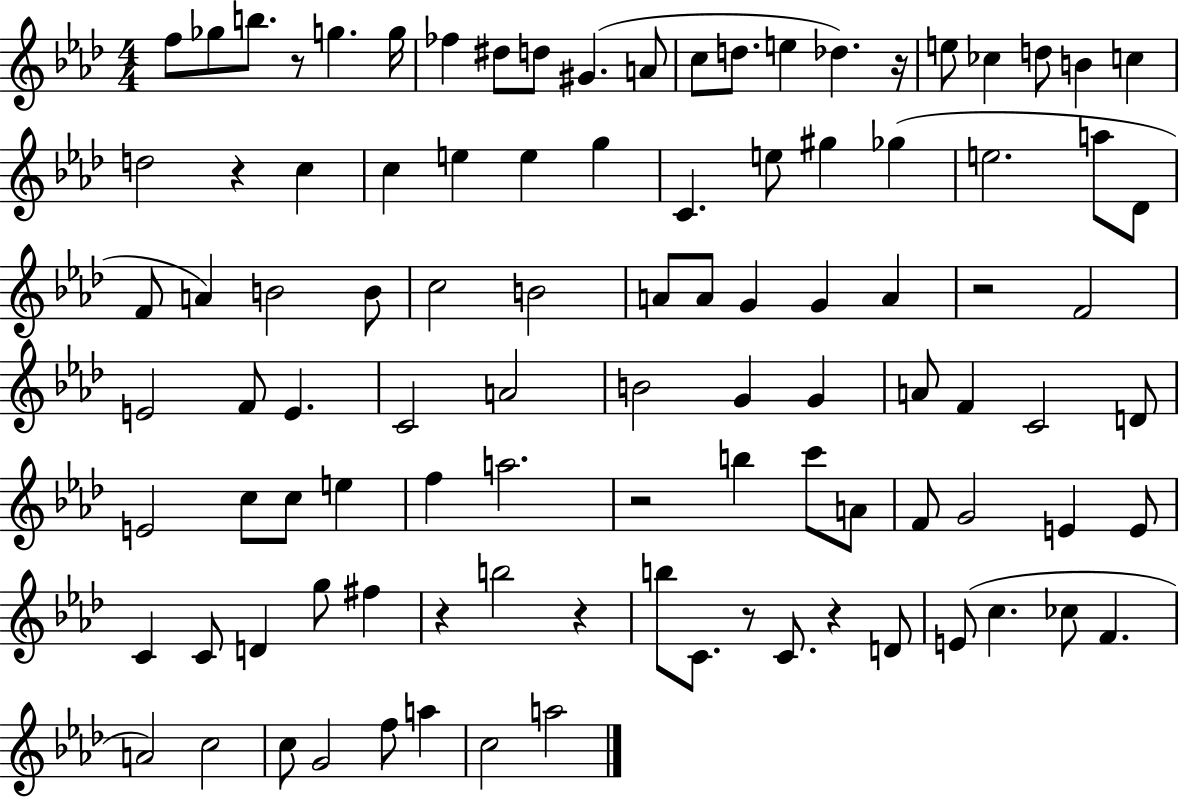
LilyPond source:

{
  \clef treble
  \numericTimeSignature
  \time 4/4
  \key aes \major
  f''8 ges''8 b''8. r8 g''4. g''16 | fes''4 dis''8 d''8 gis'4.( a'8 | c''8 d''8. e''4 des''4.) r16 | e''8 ces''4 d''8 b'4 c''4 | \break d''2 r4 c''4 | c''4 e''4 e''4 g''4 | c'4. e''8 gis''4 ges''4( | e''2. a''8 des'8 | \break f'8 a'4) b'2 b'8 | c''2 b'2 | a'8 a'8 g'4 g'4 a'4 | r2 f'2 | \break e'2 f'8 e'4. | c'2 a'2 | b'2 g'4 g'4 | a'8 f'4 c'2 d'8 | \break e'2 c''8 c''8 e''4 | f''4 a''2. | r2 b''4 c'''8 a'8 | f'8 g'2 e'4 e'8 | \break c'4 c'8 d'4 g''8 fis''4 | r4 b''2 r4 | b''8 c'8. r8 c'8. r4 d'8 | e'8( c''4. ces''8 f'4. | \break a'2) c''2 | c''8 g'2 f''8 a''4 | c''2 a''2 | \bar "|."
}